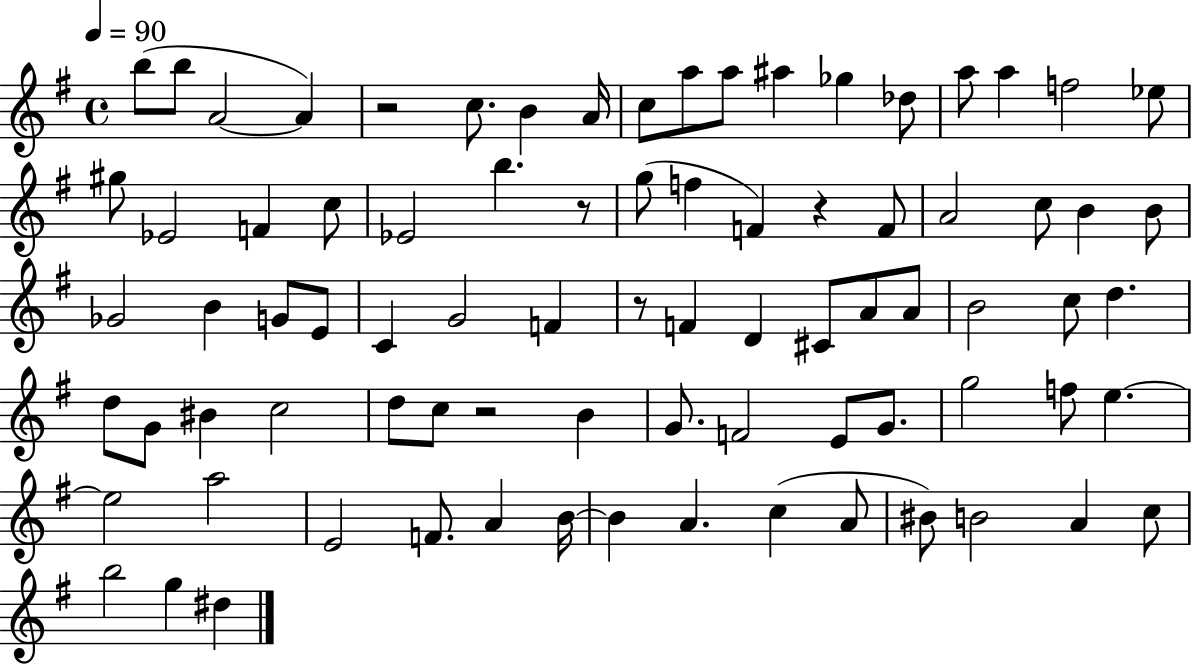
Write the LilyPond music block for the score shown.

{
  \clef treble
  \time 4/4
  \defaultTimeSignature
  \key g \major
  \tempo 4 = 90
  b''8( b''8 a'2~ a'4) | r2 c''8. b'4 a'16 | c''8 a''8 a''8 ais''4 ges''4 des''8 | a''8 a''4 f''2 ees''8 | \break gis''8 ees'2 f'4 c''8 | ees'2 b''4. r8 | g''8( f''4 f'4) r4 f'8 | a'2 c''8 b'4 b'8 | \break ges'2 b'4 g'8 e'8 | c'4 g'2 f'4 | r8 f'4 d'4 cis'8 a'8 a'8 | b'2 c''8 d''4. | \break d''8 g'8 bis'4 c''2 | d''8 c''8 r2 b'4 | g'8. f'2 e'8 g'8. | g''2 f''8 e''4.~ | \break e''2 a''2 | e'2 f'8. a'4 b'16~ | b'4 a'4. c''4( a'8 | bis'8) b'2 a'4 c''8 | \break b''2 g''4 dis''4 | \bar "|."
}